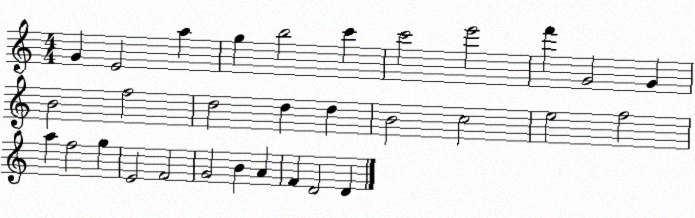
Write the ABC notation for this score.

X:1
T:
M:4/4
L:1/8
K:C
G2 E4 a2 | g2 b4 c'2 | c'4 e'4 | f'2 G4 G2 |
B4 f4 | d4 d2 d2 | B4 c4 | e4 f4 |
a2 f4 g2 | E4 F4 | G4 B2 A2 | F2 D4 D2 |]